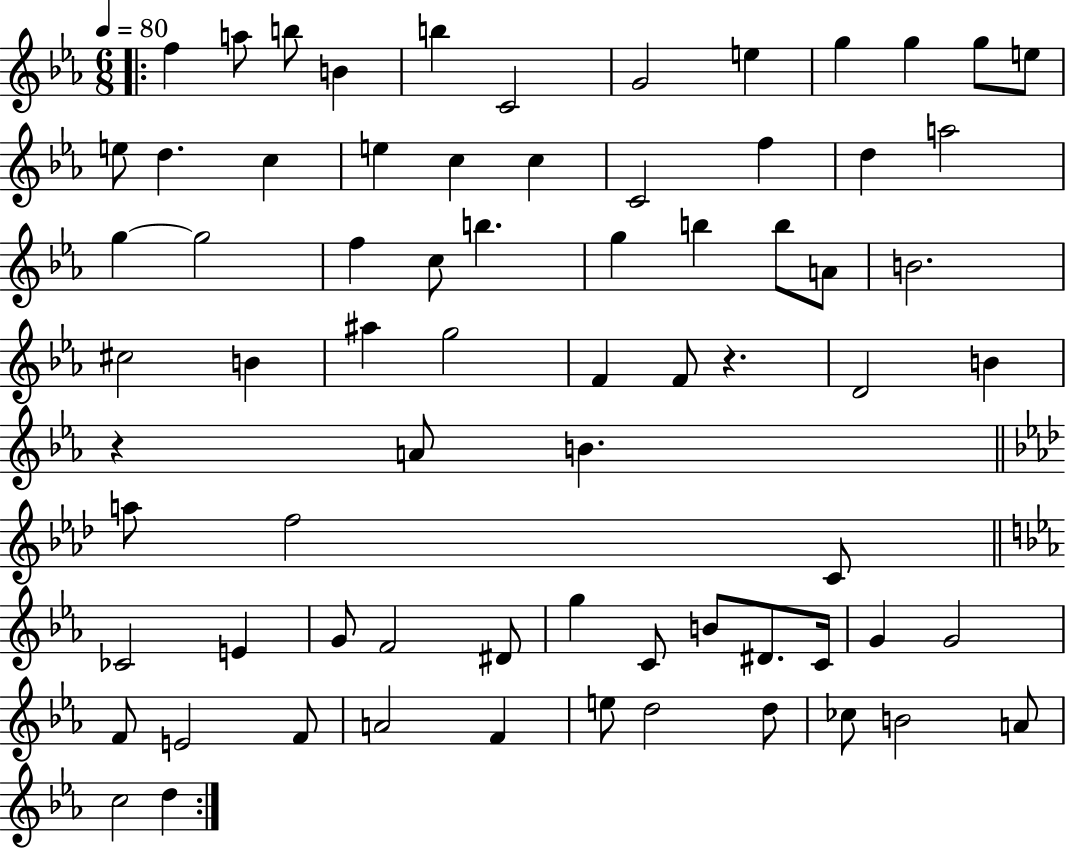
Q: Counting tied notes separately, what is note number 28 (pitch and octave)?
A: G5